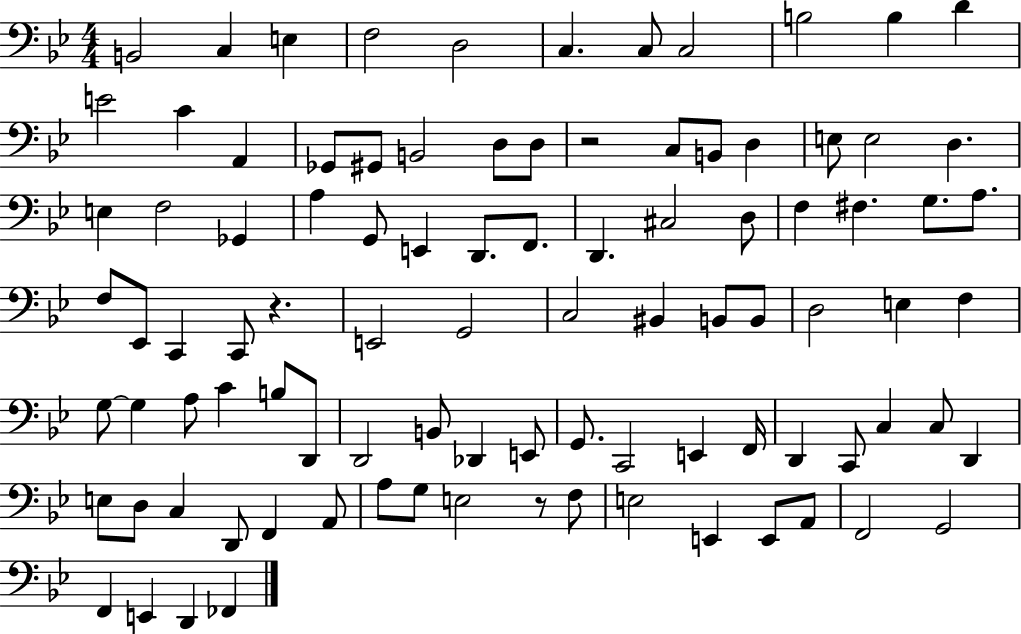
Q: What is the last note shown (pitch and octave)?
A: Fb2